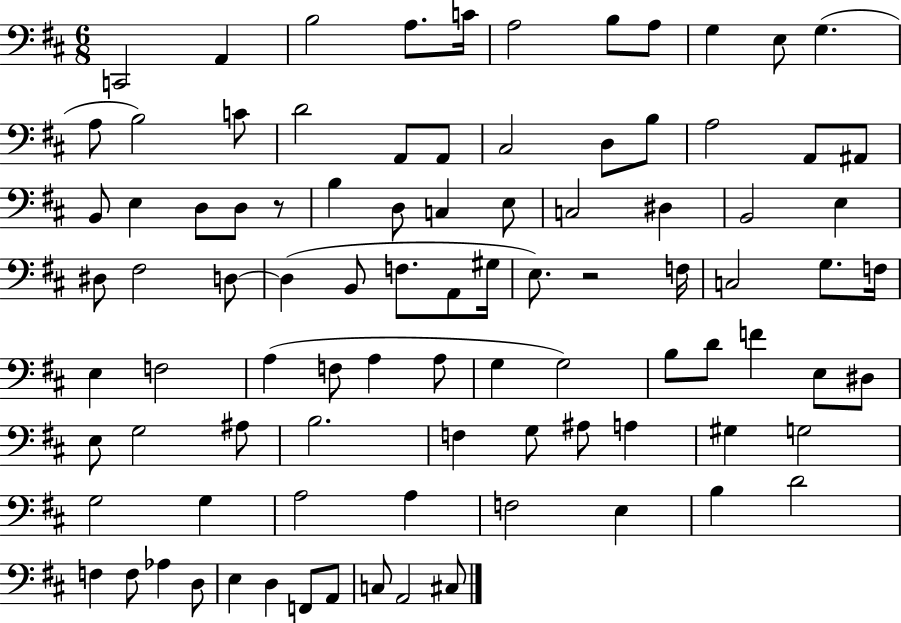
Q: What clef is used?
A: bass